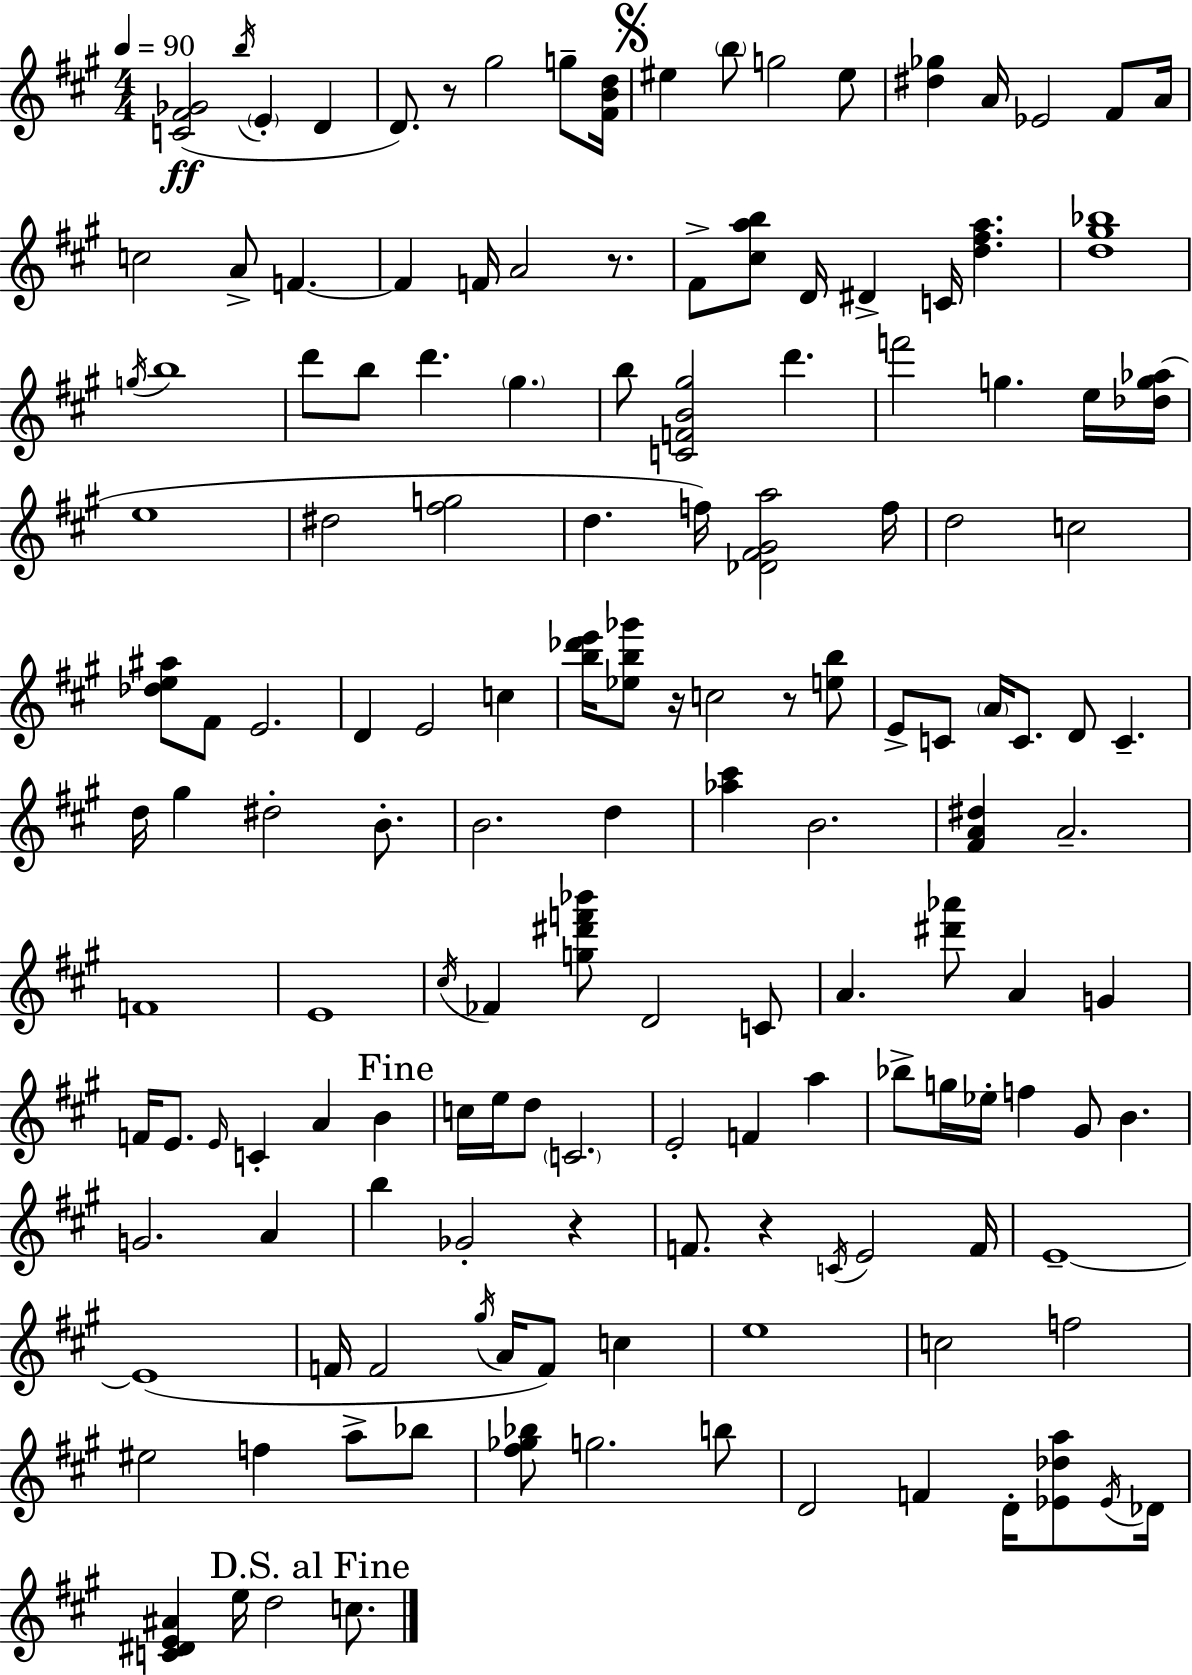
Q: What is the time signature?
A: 4/4